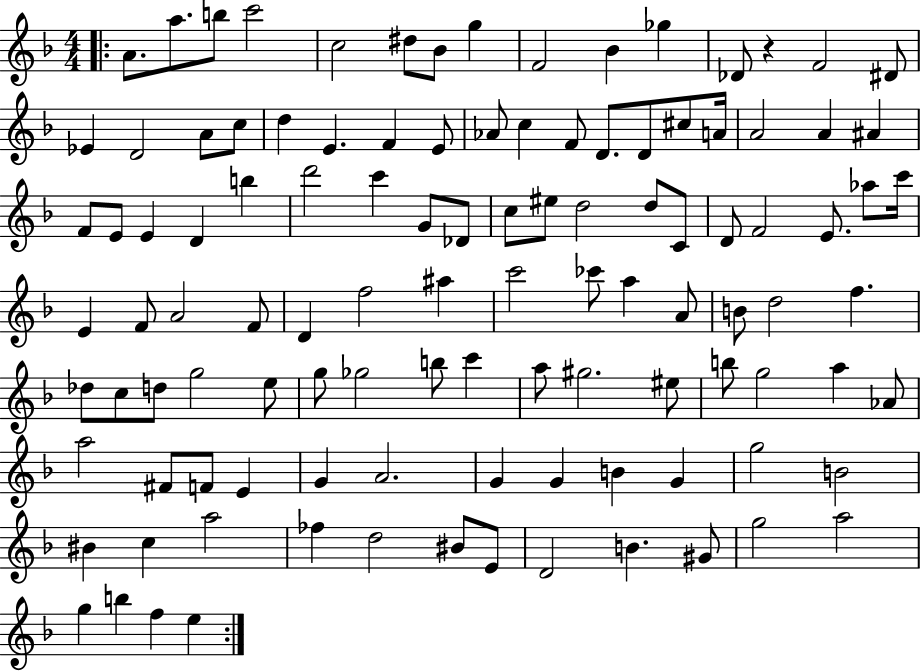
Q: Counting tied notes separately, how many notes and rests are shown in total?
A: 110